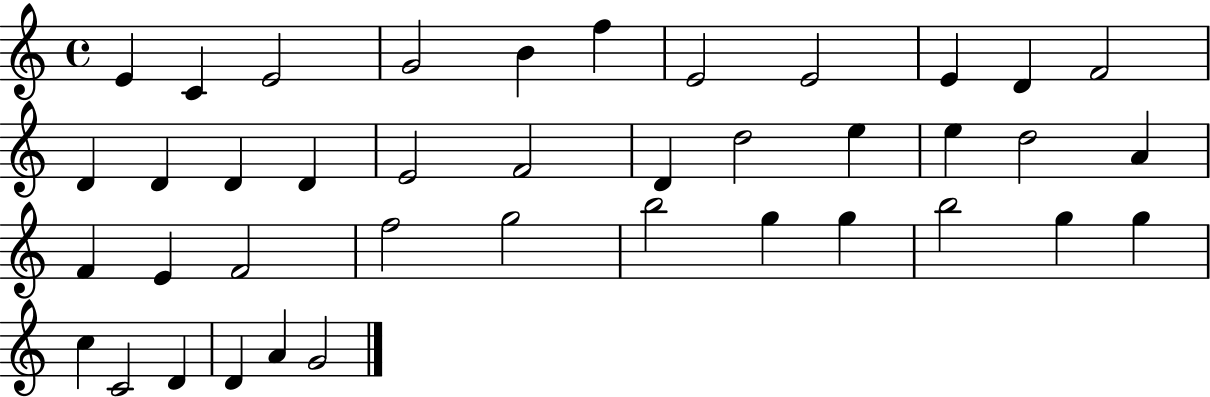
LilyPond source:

{
  \clef treble
  \time 4/4
  \defaultTimeSignature
  \key c \major
  e'4 c'4 e'2 | g'2 b'4 f''4 | e'2 e'2 | e'4 d'4 f'2 | \break d'4 d'4 d'4 d'4 | e'2 f'2 | d'4 d''2 e''4 | e''4 d''2 a'4 | \break f'4 e'4 f'2 | f''2 g''2 | b''2 g''4 g''4 | b''2 g''4 g''4 | \break c''4 c'2 d'4 | d'4 a'4 g'2 | \bar "|."
}